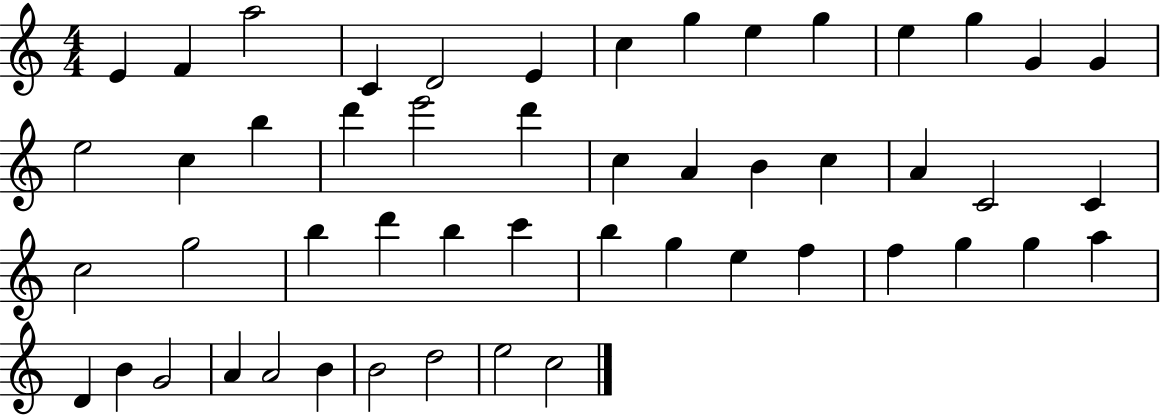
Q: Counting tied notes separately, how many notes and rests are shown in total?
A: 51